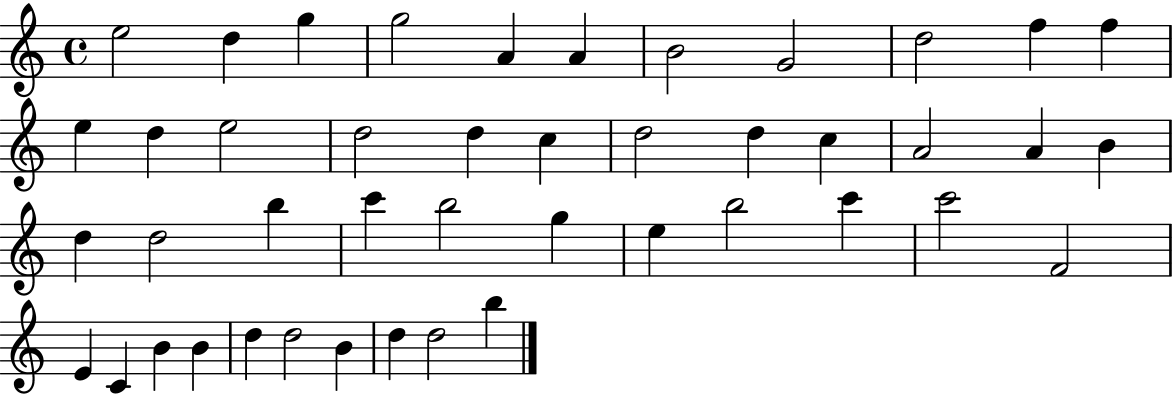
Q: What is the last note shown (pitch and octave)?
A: B5